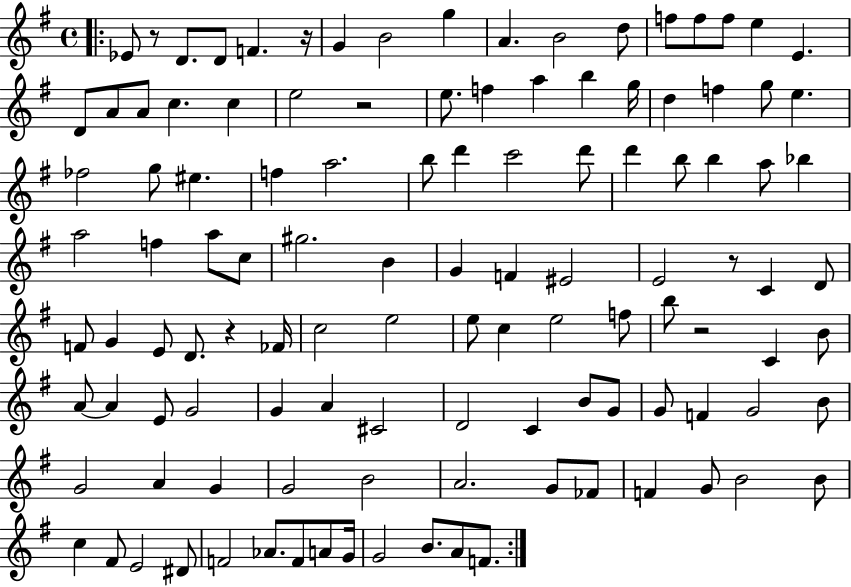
Eb4/e R/e D4/e. D4/e F4/q. R/s G4/q B4/h G5/q A4/q. B4/h D5/e F5/e F5/e F5/e E5/q E4/q. D4/e A4/e A4/e C5/q. C5/q E5/h R/h E5/e. F5/q A5/q B5/q G5/s D5/q F5/q G5/e E5/q. Fb5/h G5/e E#5/q. F5/q A5/h. B5/e D6/q C6/h D6/e D6/q B5/e B5/q A5/e Bb5/q A5/h F5/q A5/e C5/e G#5/h. B4/q G4/q F4/q E#4/h E4/h R/e C4/q D4/e F4/e G4/q E4/e D4/e. R/q Fb4/s C5/h E5/h E5/e C5/q E5/h F5/e B5/e R/h C4/q B4/e A4/e A4/q E4/e G4/h G4/q A4/q C#4/h D4/h C4/q B4/e G4/e G4/e F4/q G4/h B4/e G4/h A4/q G4/q G4/h B4/h A4/h. G4/e Fb4/e F4/q G4/e B4/h B4/e C5/q F#4/e E4/h D#4/e F4/h Ab4/e. F4/e A4/e G4/s G4/h B4/e. A4/e F4/e.